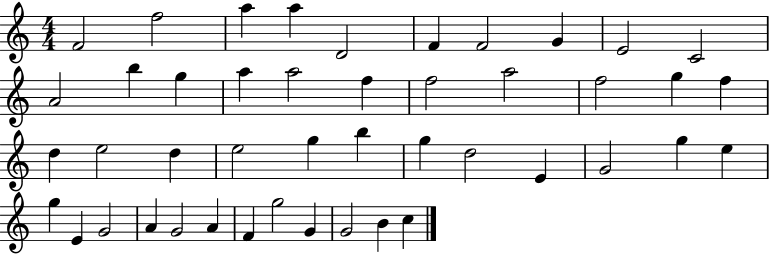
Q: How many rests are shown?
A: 0